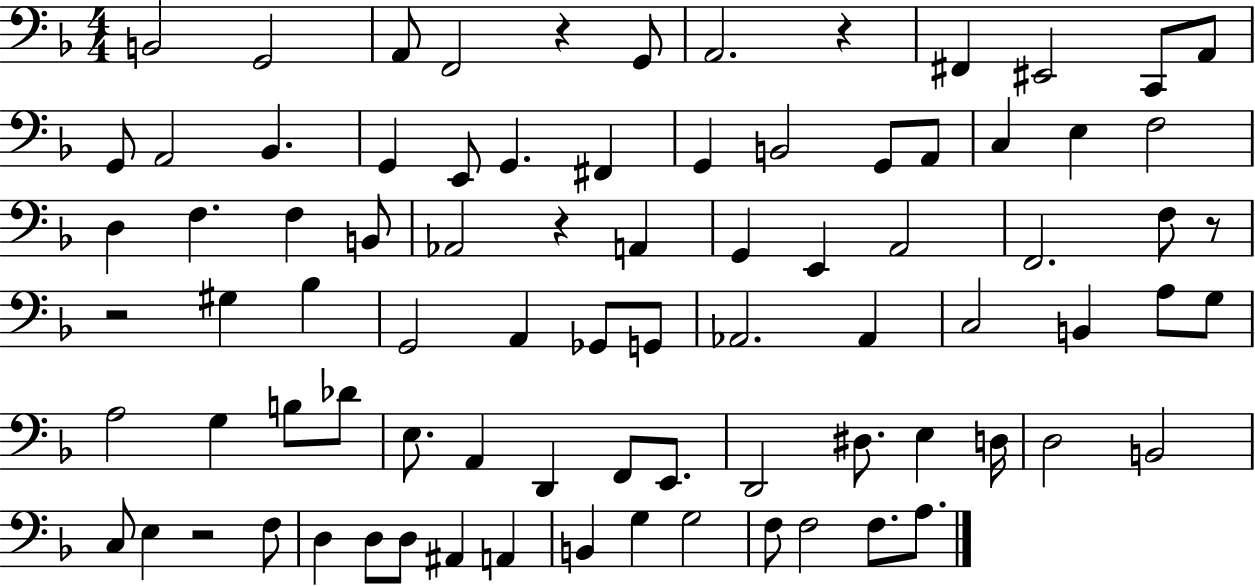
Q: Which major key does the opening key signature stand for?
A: F major